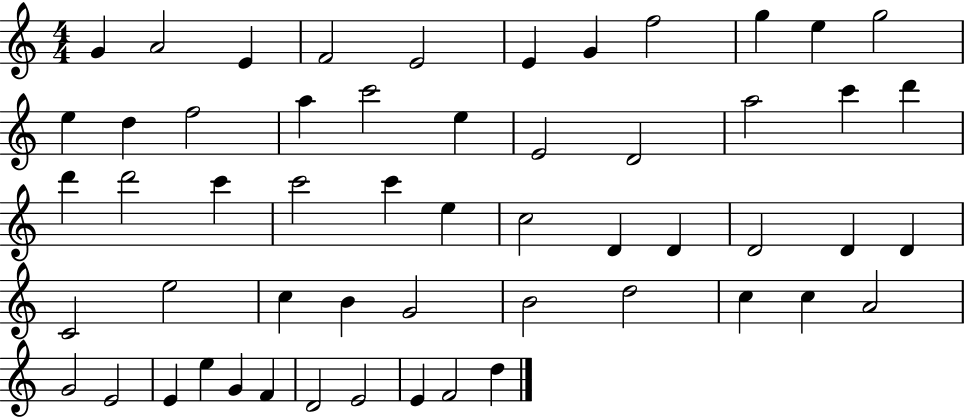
X:1
T:
M:4/4
L:1/8
K:C
G2 A4 E2 | F4 E4 | E2 G2 f4 | g2 e2 g4 |
e2 d2 f4 | a2 c'4 e2 | E4 D4 | a4 c'2 d'2 |
d'2 d'4 c'2 | c'4 c'2 e2 | c4 D2 D2 | D4 D2 D2 |
C4 e4 | c2 B2 G4 | B4 d4 | c2 c2 A4 |
G4 E4 | E2 e2 G2 F2 | D4 E4 | E2 F4 d2 |]